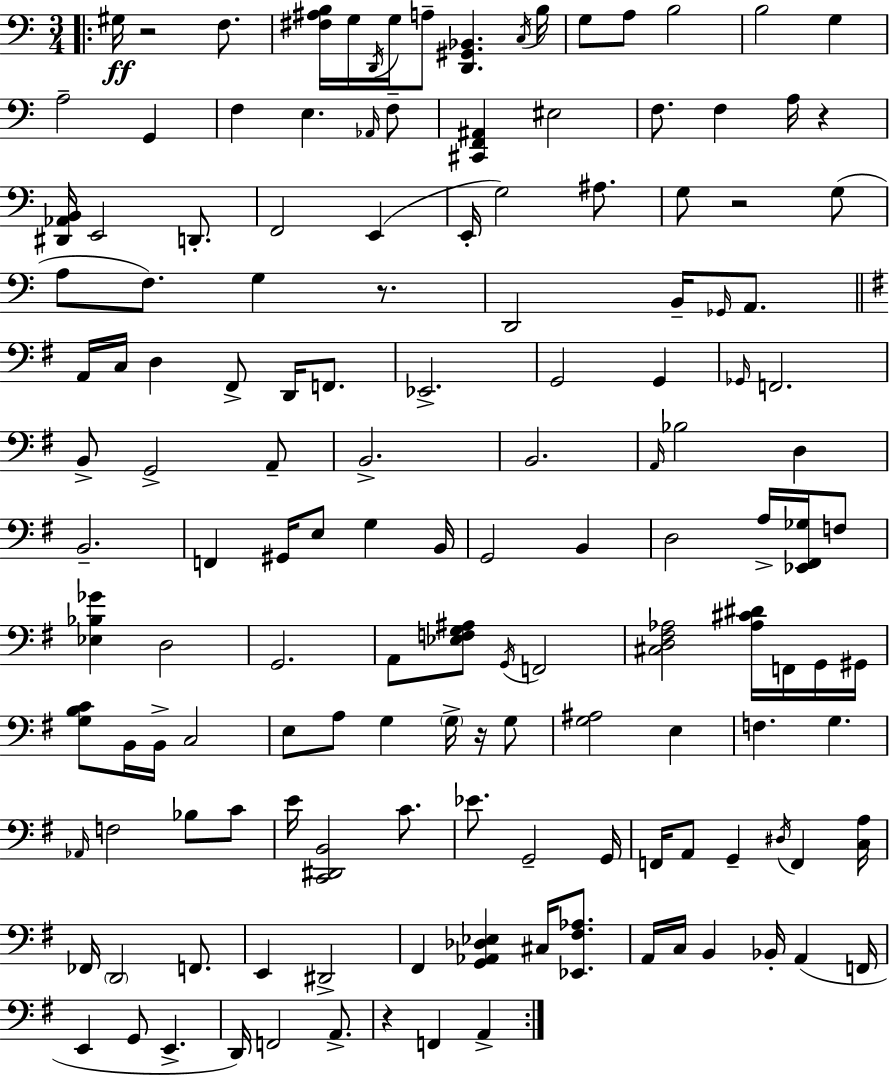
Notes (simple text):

G#3/s R/h F3/e. [F#3,A#3,B3]/s G3/s {D2/s} G3/s A3/e [D2,G#2,Bb2]/q. {C3/s} B3/s G3/e A3/e B3/h B3/h G3/q A3/h G2/q F3/q E3/q. {Ab2/s} F3/e [C#2,F2,A#2]/q E#3/h F3/e. F3/q A3/s R/q [D#2,Ab2,B2]/s E2/h D2/e. F2/h E2/q E2/s G3/h A#3/e. G3/e R/h G3/e A3/e F3/e. G3/q R/e. D2/h B2/s {Gb2/s} A2/e. A2/s C3/s D3/q F#2/e D2/s F2/e. Eb2/h. G2/h G2/q {Gb2/s} F2/h. B2/e G2/h A2/e B2/h. B2/h. {A2/s} Bb3/h D3/q B2/h. F2/q G#2/s E3/e G3/q B2/s G2/h B2/q D3/h A3/s [Eb2,F#2,Gb3]/s F3/e [Eb3,Bb3,Gb4]/q D3/h G2/h. A2/e [Eb3,F3,G3,A#3]/e {G2/s} F2/h [C#3,D3,F#3,Ab3]/h [Ab3,C#4,D#4]/s F2/s G2/s G#2/s [G3,B3,C4]/e B2/s B2/s C3/h E3/e A3/e G3/q G3/s R/s G3/e [G3,A#3]/h E3/q F3/q. G3/q. {Ab2/s} F3/h Bb3/e C4/e E4/s [C2,D#2,B2]/h C4/e. Eb4/e. G2/h G2/s F2/s A2/e G2/q {D#3/s} F2/q [C3,A3]/s Fb2/s D2/h F2/e. E2/q D#2/h F#2/q [G2,Ab2,Db3,Eb3]/q C#3/s [Eb2,F#3,Ab3]/e. A2/s C3/s B2/q Bb2/s A2/q F2/s E2/q G2/e E2/q. D2/s F2/h A2/e. R/q F2/q A2/q